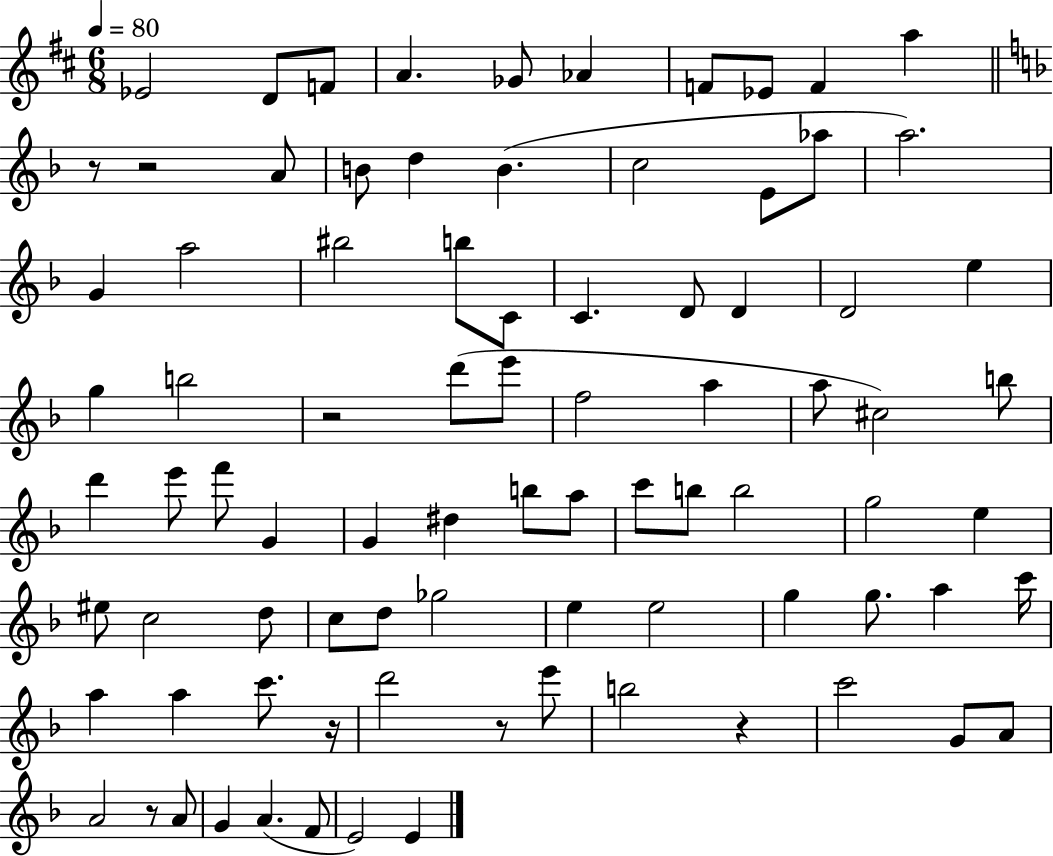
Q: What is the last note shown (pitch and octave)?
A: E4